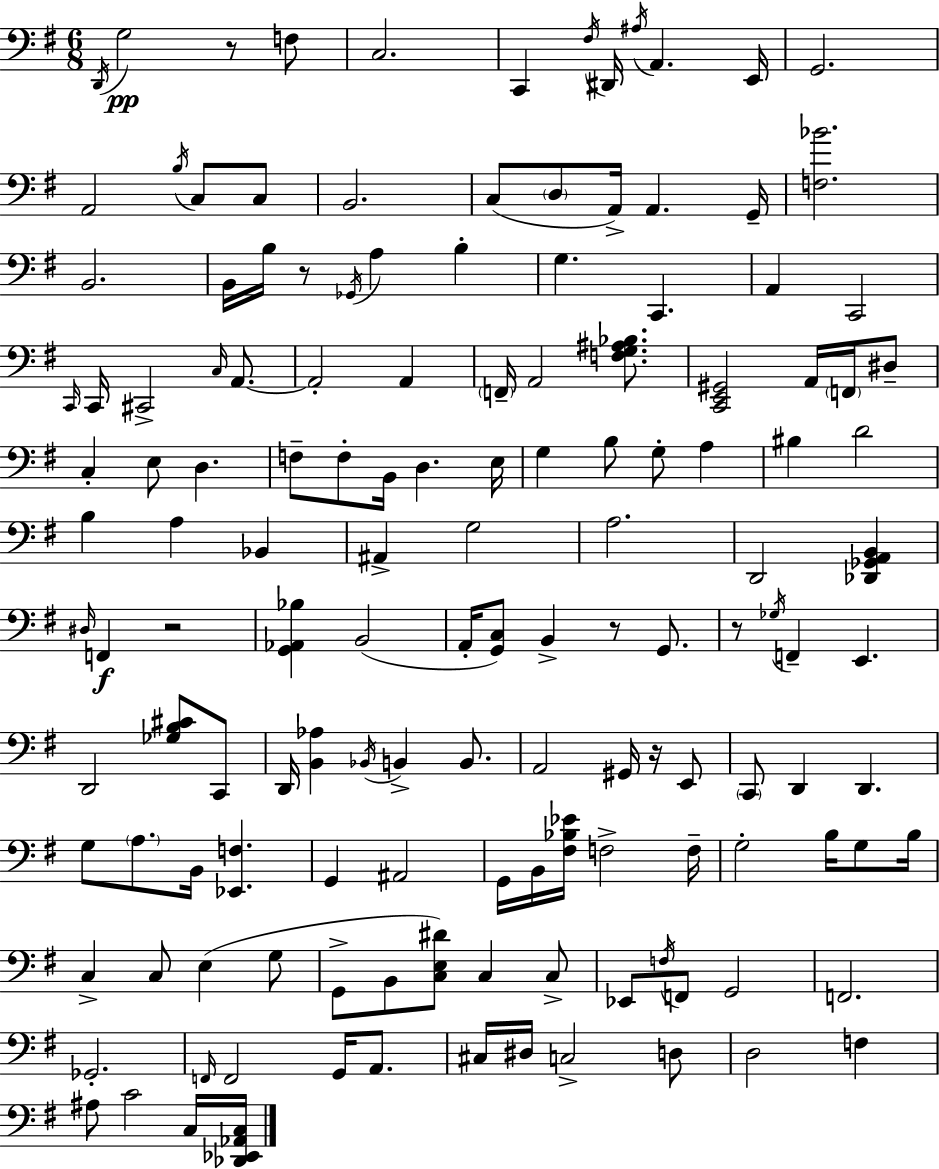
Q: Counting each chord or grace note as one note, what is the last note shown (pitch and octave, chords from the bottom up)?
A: [Db2,Eb2,Ab2,C3]